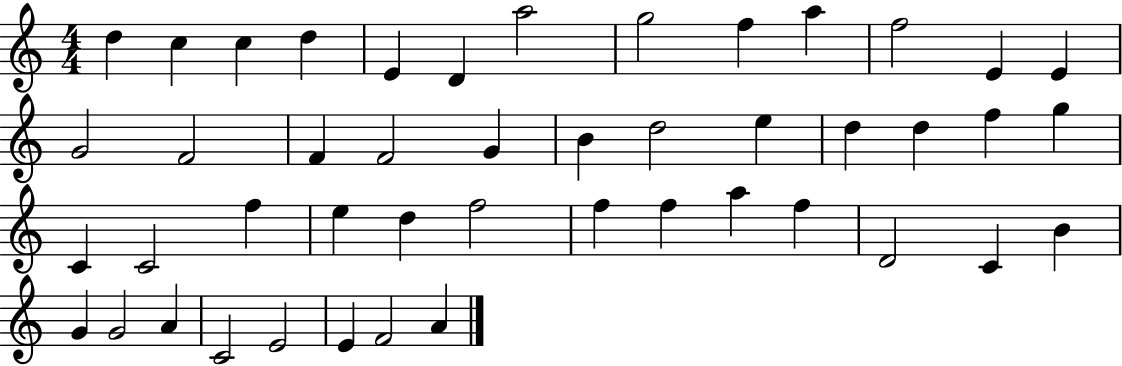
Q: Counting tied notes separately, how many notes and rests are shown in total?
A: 46